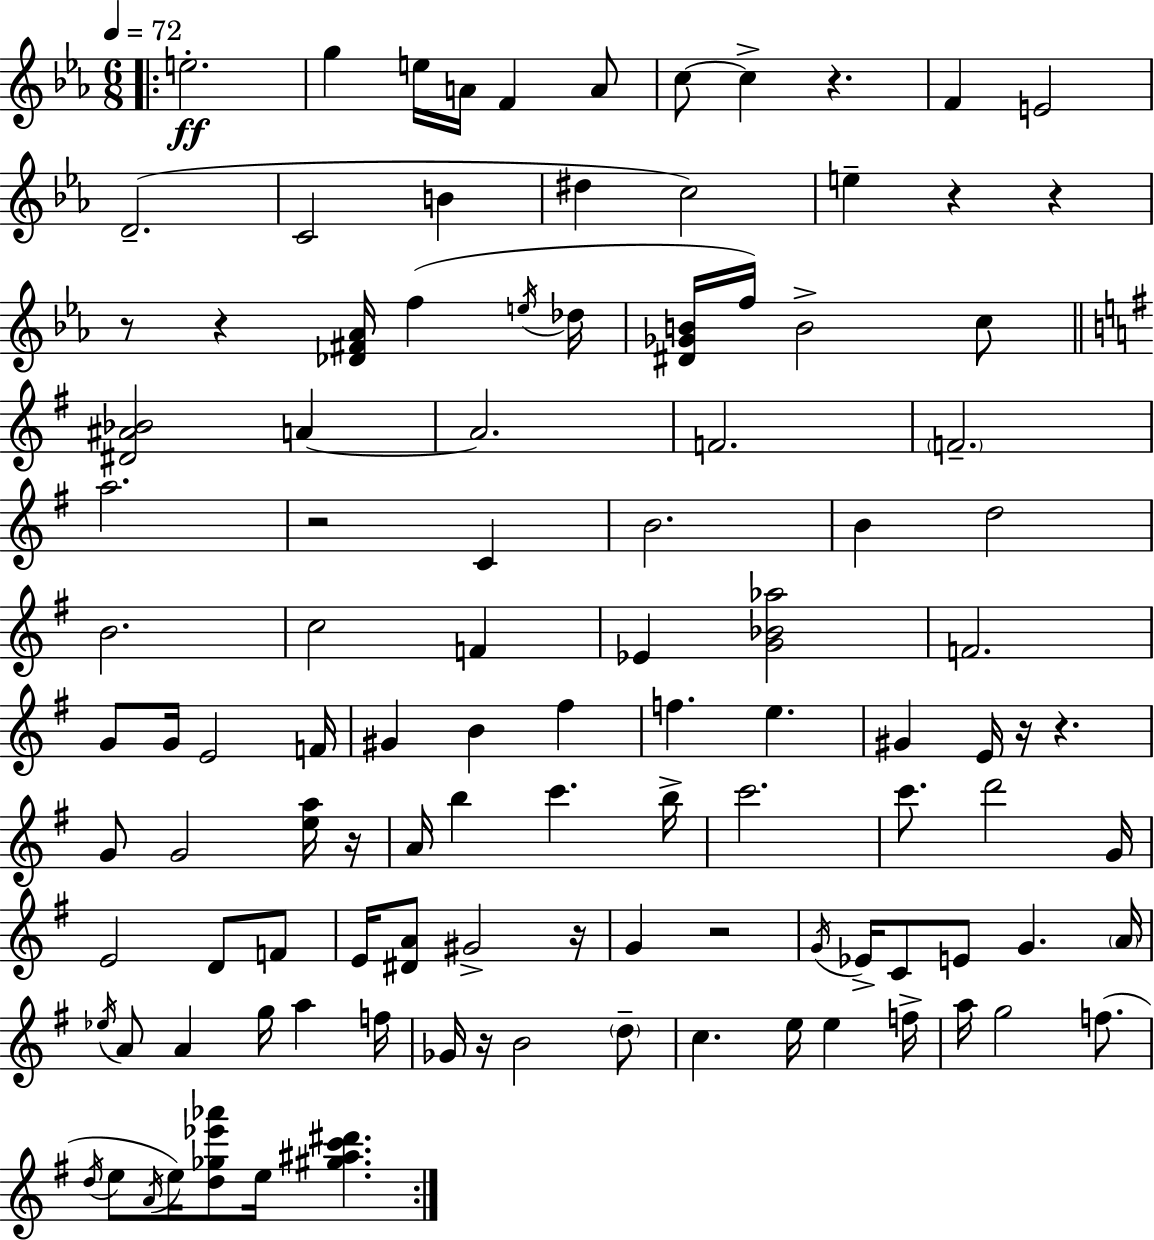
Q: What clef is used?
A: treble